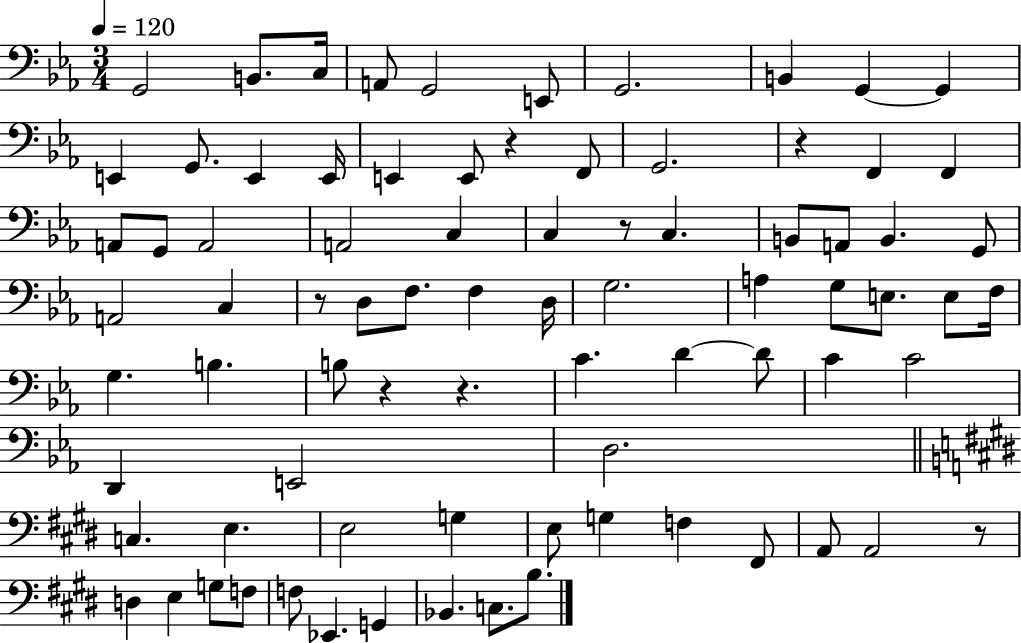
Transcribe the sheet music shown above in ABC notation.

X:1
T:
M:3/4
L:1/8
Q:1/4=120
K:Eb clef=bass
G,,4 =B,,3/2 C,/2 | =A,, G,,4 =E,, | G,,6 | =B,,2 G,,2- G,,2 |
=E,,2 G,,3/2 =E,,2 =E,,/2 | =E,,2 =E,, z2 F,, | G,,6 | z2 F,,2 F,,2 |
=A,, G,, =A,,4 | =A,,4 C,2 | C,2 z C,3 | =B,, =A,, =B,,3 G,, |
=A,,4 C,2 | z D, F,3/2 F,2 D,/2 | G,6 | =A,2 G, =E,3/2 =E, F,/2 |
G,3 =B,3 | =B, z2 z3 | C3 D2- D | C2 C4 |
D,,2 =E,,4 | D,6 ||
K:E clef=bass
=C,3 E,3 | E,4 =G,2 | E, =G,2 =F,2 ^F,, | A,, A,,4 z |
=D,2 E,2 =G, =F, | =F, _E,,3 =G,,2 | _B,,3 =C,3/2 =B,3/2 |]